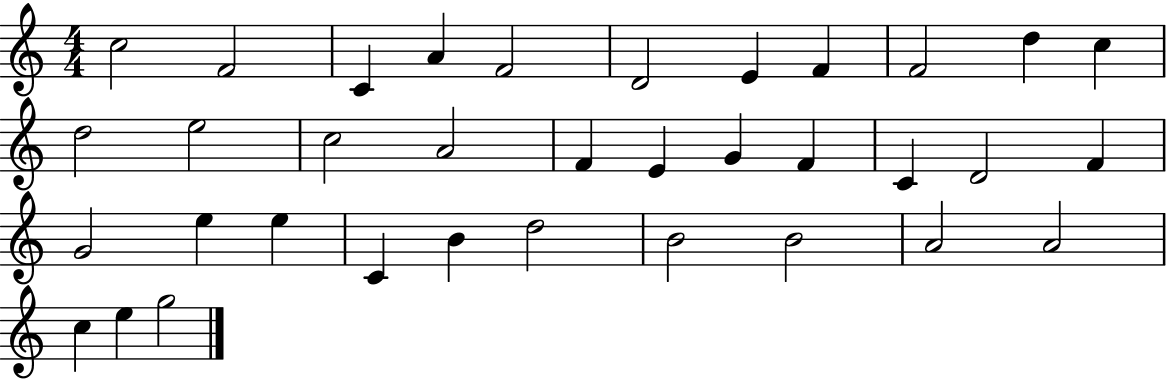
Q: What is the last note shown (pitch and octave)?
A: G5